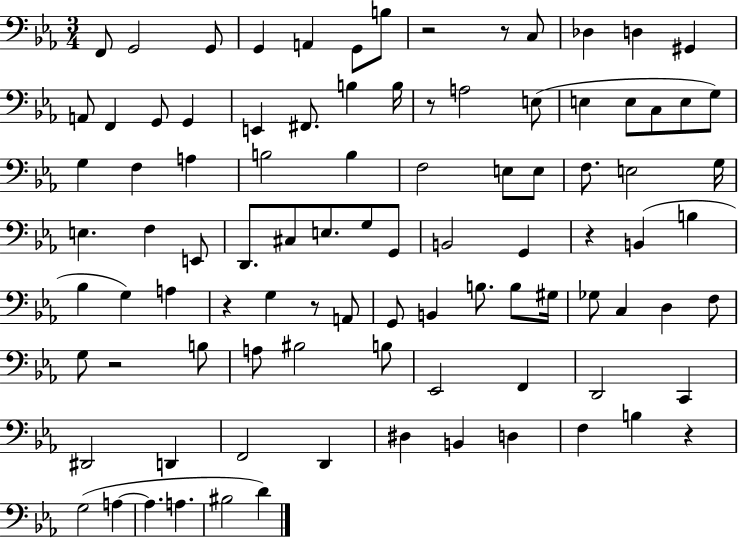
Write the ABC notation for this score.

X:1
T:
M:3/4
L:1/8
K:Eb clef=bass
F,, G,,4 G,, | G,,2 =A,,2 G,, =B, | z4 z C, | _D,2 =D,2 ^G,,2 |
=A,, F,,2 G,, G,,2 | =E,,2 ^F,,3/2 =B,2 =B,/2 | z =A,4 (=E, | =E,2 =E, C, =E, G,) |
G,2 F,2 =A,2 | =B,4 =B,2 | F,4 =E, =E, | F,3/2 =E,4 G,/2 |
=E,3 F,2 =E,, | D,,3/2 ^C, =E,3/2 G, G,, | =B,,4 G,,2 | z2 (=B,,2 =B,2 |
B,2 G,2) =A,2 | z2 G,2 z =A,, | G,, =B,,2 =B,3/2 =B, ^G,/2 | _G, C,2 D,2 F, |
G, z4 =B, | =A, ^B,4 =B, | E,,4 F,,2 | D,,4 C,,2 |
^D,,4 =D,,2 | F,,4 D,,2 | ^D,2 =B,,2 =D,2 | F,2 =B,2 z2 |
(G,4 =A,2- | =A,3 =A,3 | ^B,4 D2) |]